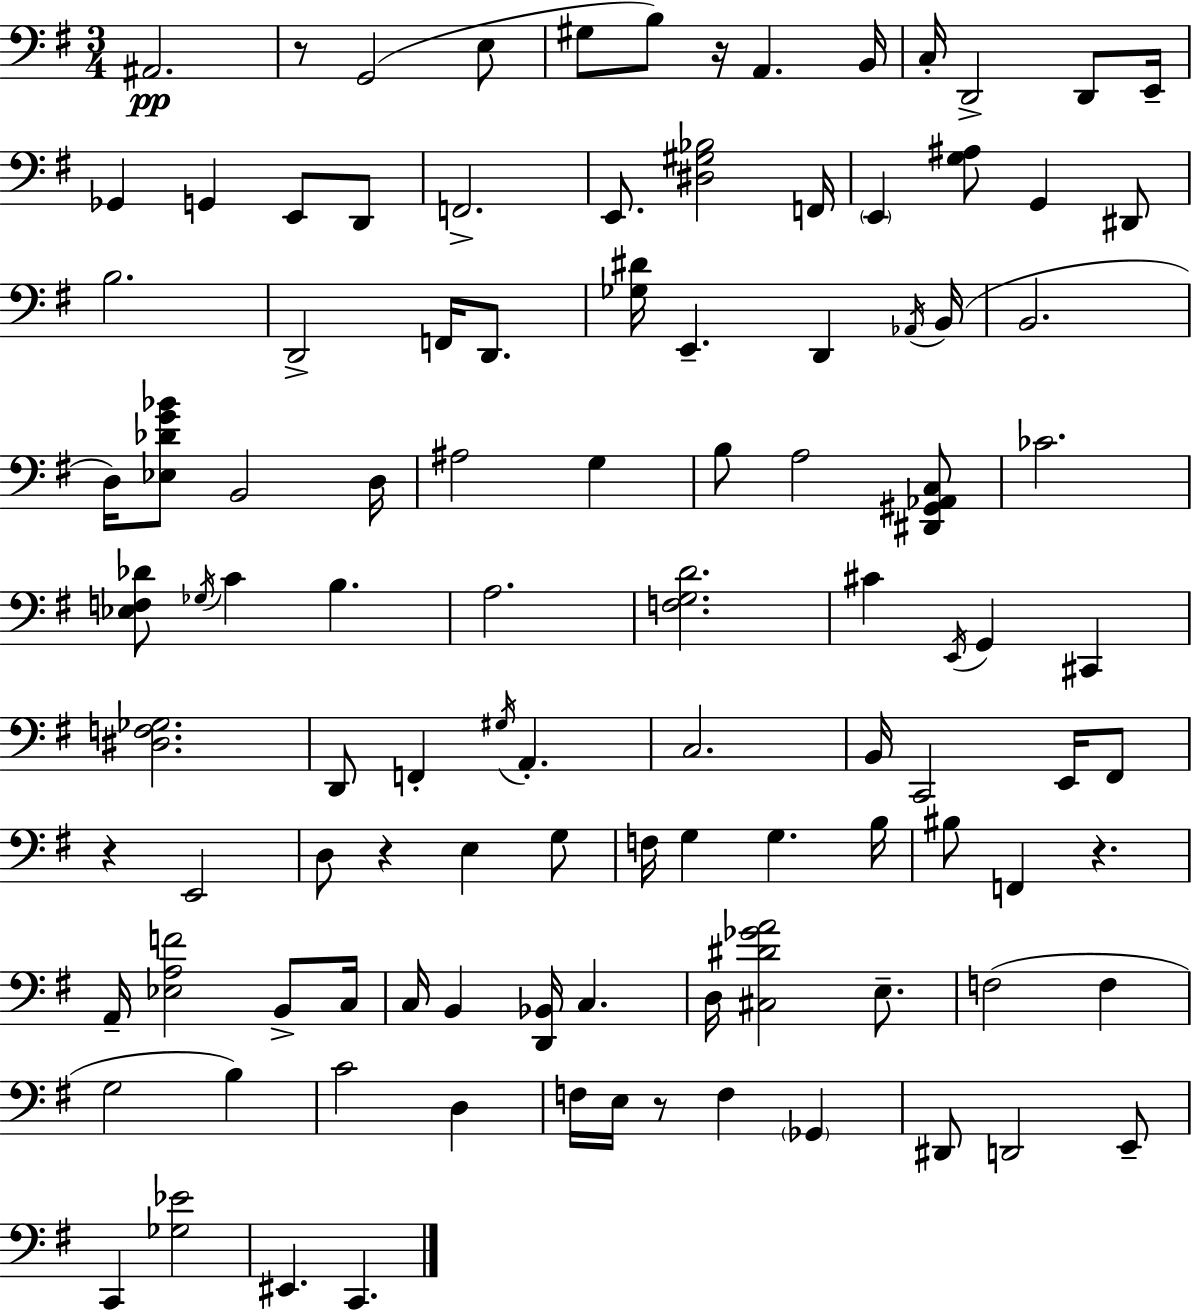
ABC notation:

X:1
T:
M:3/4
L:1/8
K:G clef=bass
!pp!^A,,6 | z (G,,4 E, | ^G, B,) z/2 A,,3 B,,/2 | .C,/2 !accent!D,,4 D,, !tenuto!E,,/2 |
_G,,2 =G,,2 E,, D,, | !accent!=F,,6 | E,,3/2 [^D,^G,_B,]4 =F,,/2 | E,,2 [G,^A,] G,,2 ^D,, |
B,6 | !accent!D,,4 =F,,/2 D,,3/2 | [_G,^D]/2 !tenuto!E,,3 =D,,2 {/_A,,/2} (B,,/2 | B,,6 |
D,/2) [_E,_DG_B] =B,,4 =D,/2 | ^A,4 G,2 | B, A,4 [^D,,^G,,_A,,C,] | _C6 |
[_E,=F,_D] {/_G,/2} C2 B,3 | A,6 | [=F,G,D]6 | ^C2 {/E,,/2} G,,2 ^C,,2 |
[^D,=F,_G,]6 | D,, .=F,,2 {/^G,/2} .A,,3 | C,6 | B,,/2 C,,4 E,,/2 F,, |
z2 E,,4 | D, z2 E,2 G, | =F,/2 G,2 G,3 B,/2 | ^B, =F,,2 z3 |
!tenuto!A,,/2 [_E,A,=F]4 !accent!B,, C,/2 | C,/2 B,,2 [D,,_B,,]/2 C,3 | D,/2 [^C,^D_GA]4 !tenuto!E,3/2 | (=F,4 =F,2 |
G,4 B,2) | C4 D,2 | =F,/2 E,/2 z =F,2 _G,,2 | ^D,, =D,,4 !tenuto!E,, |
C,,2 [_G,_E]4 | ^E,,3 C,,3 |]